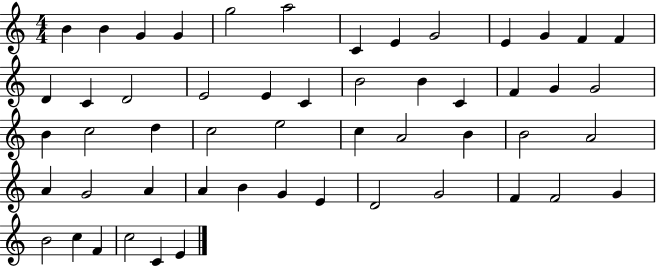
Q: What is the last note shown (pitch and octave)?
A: E4